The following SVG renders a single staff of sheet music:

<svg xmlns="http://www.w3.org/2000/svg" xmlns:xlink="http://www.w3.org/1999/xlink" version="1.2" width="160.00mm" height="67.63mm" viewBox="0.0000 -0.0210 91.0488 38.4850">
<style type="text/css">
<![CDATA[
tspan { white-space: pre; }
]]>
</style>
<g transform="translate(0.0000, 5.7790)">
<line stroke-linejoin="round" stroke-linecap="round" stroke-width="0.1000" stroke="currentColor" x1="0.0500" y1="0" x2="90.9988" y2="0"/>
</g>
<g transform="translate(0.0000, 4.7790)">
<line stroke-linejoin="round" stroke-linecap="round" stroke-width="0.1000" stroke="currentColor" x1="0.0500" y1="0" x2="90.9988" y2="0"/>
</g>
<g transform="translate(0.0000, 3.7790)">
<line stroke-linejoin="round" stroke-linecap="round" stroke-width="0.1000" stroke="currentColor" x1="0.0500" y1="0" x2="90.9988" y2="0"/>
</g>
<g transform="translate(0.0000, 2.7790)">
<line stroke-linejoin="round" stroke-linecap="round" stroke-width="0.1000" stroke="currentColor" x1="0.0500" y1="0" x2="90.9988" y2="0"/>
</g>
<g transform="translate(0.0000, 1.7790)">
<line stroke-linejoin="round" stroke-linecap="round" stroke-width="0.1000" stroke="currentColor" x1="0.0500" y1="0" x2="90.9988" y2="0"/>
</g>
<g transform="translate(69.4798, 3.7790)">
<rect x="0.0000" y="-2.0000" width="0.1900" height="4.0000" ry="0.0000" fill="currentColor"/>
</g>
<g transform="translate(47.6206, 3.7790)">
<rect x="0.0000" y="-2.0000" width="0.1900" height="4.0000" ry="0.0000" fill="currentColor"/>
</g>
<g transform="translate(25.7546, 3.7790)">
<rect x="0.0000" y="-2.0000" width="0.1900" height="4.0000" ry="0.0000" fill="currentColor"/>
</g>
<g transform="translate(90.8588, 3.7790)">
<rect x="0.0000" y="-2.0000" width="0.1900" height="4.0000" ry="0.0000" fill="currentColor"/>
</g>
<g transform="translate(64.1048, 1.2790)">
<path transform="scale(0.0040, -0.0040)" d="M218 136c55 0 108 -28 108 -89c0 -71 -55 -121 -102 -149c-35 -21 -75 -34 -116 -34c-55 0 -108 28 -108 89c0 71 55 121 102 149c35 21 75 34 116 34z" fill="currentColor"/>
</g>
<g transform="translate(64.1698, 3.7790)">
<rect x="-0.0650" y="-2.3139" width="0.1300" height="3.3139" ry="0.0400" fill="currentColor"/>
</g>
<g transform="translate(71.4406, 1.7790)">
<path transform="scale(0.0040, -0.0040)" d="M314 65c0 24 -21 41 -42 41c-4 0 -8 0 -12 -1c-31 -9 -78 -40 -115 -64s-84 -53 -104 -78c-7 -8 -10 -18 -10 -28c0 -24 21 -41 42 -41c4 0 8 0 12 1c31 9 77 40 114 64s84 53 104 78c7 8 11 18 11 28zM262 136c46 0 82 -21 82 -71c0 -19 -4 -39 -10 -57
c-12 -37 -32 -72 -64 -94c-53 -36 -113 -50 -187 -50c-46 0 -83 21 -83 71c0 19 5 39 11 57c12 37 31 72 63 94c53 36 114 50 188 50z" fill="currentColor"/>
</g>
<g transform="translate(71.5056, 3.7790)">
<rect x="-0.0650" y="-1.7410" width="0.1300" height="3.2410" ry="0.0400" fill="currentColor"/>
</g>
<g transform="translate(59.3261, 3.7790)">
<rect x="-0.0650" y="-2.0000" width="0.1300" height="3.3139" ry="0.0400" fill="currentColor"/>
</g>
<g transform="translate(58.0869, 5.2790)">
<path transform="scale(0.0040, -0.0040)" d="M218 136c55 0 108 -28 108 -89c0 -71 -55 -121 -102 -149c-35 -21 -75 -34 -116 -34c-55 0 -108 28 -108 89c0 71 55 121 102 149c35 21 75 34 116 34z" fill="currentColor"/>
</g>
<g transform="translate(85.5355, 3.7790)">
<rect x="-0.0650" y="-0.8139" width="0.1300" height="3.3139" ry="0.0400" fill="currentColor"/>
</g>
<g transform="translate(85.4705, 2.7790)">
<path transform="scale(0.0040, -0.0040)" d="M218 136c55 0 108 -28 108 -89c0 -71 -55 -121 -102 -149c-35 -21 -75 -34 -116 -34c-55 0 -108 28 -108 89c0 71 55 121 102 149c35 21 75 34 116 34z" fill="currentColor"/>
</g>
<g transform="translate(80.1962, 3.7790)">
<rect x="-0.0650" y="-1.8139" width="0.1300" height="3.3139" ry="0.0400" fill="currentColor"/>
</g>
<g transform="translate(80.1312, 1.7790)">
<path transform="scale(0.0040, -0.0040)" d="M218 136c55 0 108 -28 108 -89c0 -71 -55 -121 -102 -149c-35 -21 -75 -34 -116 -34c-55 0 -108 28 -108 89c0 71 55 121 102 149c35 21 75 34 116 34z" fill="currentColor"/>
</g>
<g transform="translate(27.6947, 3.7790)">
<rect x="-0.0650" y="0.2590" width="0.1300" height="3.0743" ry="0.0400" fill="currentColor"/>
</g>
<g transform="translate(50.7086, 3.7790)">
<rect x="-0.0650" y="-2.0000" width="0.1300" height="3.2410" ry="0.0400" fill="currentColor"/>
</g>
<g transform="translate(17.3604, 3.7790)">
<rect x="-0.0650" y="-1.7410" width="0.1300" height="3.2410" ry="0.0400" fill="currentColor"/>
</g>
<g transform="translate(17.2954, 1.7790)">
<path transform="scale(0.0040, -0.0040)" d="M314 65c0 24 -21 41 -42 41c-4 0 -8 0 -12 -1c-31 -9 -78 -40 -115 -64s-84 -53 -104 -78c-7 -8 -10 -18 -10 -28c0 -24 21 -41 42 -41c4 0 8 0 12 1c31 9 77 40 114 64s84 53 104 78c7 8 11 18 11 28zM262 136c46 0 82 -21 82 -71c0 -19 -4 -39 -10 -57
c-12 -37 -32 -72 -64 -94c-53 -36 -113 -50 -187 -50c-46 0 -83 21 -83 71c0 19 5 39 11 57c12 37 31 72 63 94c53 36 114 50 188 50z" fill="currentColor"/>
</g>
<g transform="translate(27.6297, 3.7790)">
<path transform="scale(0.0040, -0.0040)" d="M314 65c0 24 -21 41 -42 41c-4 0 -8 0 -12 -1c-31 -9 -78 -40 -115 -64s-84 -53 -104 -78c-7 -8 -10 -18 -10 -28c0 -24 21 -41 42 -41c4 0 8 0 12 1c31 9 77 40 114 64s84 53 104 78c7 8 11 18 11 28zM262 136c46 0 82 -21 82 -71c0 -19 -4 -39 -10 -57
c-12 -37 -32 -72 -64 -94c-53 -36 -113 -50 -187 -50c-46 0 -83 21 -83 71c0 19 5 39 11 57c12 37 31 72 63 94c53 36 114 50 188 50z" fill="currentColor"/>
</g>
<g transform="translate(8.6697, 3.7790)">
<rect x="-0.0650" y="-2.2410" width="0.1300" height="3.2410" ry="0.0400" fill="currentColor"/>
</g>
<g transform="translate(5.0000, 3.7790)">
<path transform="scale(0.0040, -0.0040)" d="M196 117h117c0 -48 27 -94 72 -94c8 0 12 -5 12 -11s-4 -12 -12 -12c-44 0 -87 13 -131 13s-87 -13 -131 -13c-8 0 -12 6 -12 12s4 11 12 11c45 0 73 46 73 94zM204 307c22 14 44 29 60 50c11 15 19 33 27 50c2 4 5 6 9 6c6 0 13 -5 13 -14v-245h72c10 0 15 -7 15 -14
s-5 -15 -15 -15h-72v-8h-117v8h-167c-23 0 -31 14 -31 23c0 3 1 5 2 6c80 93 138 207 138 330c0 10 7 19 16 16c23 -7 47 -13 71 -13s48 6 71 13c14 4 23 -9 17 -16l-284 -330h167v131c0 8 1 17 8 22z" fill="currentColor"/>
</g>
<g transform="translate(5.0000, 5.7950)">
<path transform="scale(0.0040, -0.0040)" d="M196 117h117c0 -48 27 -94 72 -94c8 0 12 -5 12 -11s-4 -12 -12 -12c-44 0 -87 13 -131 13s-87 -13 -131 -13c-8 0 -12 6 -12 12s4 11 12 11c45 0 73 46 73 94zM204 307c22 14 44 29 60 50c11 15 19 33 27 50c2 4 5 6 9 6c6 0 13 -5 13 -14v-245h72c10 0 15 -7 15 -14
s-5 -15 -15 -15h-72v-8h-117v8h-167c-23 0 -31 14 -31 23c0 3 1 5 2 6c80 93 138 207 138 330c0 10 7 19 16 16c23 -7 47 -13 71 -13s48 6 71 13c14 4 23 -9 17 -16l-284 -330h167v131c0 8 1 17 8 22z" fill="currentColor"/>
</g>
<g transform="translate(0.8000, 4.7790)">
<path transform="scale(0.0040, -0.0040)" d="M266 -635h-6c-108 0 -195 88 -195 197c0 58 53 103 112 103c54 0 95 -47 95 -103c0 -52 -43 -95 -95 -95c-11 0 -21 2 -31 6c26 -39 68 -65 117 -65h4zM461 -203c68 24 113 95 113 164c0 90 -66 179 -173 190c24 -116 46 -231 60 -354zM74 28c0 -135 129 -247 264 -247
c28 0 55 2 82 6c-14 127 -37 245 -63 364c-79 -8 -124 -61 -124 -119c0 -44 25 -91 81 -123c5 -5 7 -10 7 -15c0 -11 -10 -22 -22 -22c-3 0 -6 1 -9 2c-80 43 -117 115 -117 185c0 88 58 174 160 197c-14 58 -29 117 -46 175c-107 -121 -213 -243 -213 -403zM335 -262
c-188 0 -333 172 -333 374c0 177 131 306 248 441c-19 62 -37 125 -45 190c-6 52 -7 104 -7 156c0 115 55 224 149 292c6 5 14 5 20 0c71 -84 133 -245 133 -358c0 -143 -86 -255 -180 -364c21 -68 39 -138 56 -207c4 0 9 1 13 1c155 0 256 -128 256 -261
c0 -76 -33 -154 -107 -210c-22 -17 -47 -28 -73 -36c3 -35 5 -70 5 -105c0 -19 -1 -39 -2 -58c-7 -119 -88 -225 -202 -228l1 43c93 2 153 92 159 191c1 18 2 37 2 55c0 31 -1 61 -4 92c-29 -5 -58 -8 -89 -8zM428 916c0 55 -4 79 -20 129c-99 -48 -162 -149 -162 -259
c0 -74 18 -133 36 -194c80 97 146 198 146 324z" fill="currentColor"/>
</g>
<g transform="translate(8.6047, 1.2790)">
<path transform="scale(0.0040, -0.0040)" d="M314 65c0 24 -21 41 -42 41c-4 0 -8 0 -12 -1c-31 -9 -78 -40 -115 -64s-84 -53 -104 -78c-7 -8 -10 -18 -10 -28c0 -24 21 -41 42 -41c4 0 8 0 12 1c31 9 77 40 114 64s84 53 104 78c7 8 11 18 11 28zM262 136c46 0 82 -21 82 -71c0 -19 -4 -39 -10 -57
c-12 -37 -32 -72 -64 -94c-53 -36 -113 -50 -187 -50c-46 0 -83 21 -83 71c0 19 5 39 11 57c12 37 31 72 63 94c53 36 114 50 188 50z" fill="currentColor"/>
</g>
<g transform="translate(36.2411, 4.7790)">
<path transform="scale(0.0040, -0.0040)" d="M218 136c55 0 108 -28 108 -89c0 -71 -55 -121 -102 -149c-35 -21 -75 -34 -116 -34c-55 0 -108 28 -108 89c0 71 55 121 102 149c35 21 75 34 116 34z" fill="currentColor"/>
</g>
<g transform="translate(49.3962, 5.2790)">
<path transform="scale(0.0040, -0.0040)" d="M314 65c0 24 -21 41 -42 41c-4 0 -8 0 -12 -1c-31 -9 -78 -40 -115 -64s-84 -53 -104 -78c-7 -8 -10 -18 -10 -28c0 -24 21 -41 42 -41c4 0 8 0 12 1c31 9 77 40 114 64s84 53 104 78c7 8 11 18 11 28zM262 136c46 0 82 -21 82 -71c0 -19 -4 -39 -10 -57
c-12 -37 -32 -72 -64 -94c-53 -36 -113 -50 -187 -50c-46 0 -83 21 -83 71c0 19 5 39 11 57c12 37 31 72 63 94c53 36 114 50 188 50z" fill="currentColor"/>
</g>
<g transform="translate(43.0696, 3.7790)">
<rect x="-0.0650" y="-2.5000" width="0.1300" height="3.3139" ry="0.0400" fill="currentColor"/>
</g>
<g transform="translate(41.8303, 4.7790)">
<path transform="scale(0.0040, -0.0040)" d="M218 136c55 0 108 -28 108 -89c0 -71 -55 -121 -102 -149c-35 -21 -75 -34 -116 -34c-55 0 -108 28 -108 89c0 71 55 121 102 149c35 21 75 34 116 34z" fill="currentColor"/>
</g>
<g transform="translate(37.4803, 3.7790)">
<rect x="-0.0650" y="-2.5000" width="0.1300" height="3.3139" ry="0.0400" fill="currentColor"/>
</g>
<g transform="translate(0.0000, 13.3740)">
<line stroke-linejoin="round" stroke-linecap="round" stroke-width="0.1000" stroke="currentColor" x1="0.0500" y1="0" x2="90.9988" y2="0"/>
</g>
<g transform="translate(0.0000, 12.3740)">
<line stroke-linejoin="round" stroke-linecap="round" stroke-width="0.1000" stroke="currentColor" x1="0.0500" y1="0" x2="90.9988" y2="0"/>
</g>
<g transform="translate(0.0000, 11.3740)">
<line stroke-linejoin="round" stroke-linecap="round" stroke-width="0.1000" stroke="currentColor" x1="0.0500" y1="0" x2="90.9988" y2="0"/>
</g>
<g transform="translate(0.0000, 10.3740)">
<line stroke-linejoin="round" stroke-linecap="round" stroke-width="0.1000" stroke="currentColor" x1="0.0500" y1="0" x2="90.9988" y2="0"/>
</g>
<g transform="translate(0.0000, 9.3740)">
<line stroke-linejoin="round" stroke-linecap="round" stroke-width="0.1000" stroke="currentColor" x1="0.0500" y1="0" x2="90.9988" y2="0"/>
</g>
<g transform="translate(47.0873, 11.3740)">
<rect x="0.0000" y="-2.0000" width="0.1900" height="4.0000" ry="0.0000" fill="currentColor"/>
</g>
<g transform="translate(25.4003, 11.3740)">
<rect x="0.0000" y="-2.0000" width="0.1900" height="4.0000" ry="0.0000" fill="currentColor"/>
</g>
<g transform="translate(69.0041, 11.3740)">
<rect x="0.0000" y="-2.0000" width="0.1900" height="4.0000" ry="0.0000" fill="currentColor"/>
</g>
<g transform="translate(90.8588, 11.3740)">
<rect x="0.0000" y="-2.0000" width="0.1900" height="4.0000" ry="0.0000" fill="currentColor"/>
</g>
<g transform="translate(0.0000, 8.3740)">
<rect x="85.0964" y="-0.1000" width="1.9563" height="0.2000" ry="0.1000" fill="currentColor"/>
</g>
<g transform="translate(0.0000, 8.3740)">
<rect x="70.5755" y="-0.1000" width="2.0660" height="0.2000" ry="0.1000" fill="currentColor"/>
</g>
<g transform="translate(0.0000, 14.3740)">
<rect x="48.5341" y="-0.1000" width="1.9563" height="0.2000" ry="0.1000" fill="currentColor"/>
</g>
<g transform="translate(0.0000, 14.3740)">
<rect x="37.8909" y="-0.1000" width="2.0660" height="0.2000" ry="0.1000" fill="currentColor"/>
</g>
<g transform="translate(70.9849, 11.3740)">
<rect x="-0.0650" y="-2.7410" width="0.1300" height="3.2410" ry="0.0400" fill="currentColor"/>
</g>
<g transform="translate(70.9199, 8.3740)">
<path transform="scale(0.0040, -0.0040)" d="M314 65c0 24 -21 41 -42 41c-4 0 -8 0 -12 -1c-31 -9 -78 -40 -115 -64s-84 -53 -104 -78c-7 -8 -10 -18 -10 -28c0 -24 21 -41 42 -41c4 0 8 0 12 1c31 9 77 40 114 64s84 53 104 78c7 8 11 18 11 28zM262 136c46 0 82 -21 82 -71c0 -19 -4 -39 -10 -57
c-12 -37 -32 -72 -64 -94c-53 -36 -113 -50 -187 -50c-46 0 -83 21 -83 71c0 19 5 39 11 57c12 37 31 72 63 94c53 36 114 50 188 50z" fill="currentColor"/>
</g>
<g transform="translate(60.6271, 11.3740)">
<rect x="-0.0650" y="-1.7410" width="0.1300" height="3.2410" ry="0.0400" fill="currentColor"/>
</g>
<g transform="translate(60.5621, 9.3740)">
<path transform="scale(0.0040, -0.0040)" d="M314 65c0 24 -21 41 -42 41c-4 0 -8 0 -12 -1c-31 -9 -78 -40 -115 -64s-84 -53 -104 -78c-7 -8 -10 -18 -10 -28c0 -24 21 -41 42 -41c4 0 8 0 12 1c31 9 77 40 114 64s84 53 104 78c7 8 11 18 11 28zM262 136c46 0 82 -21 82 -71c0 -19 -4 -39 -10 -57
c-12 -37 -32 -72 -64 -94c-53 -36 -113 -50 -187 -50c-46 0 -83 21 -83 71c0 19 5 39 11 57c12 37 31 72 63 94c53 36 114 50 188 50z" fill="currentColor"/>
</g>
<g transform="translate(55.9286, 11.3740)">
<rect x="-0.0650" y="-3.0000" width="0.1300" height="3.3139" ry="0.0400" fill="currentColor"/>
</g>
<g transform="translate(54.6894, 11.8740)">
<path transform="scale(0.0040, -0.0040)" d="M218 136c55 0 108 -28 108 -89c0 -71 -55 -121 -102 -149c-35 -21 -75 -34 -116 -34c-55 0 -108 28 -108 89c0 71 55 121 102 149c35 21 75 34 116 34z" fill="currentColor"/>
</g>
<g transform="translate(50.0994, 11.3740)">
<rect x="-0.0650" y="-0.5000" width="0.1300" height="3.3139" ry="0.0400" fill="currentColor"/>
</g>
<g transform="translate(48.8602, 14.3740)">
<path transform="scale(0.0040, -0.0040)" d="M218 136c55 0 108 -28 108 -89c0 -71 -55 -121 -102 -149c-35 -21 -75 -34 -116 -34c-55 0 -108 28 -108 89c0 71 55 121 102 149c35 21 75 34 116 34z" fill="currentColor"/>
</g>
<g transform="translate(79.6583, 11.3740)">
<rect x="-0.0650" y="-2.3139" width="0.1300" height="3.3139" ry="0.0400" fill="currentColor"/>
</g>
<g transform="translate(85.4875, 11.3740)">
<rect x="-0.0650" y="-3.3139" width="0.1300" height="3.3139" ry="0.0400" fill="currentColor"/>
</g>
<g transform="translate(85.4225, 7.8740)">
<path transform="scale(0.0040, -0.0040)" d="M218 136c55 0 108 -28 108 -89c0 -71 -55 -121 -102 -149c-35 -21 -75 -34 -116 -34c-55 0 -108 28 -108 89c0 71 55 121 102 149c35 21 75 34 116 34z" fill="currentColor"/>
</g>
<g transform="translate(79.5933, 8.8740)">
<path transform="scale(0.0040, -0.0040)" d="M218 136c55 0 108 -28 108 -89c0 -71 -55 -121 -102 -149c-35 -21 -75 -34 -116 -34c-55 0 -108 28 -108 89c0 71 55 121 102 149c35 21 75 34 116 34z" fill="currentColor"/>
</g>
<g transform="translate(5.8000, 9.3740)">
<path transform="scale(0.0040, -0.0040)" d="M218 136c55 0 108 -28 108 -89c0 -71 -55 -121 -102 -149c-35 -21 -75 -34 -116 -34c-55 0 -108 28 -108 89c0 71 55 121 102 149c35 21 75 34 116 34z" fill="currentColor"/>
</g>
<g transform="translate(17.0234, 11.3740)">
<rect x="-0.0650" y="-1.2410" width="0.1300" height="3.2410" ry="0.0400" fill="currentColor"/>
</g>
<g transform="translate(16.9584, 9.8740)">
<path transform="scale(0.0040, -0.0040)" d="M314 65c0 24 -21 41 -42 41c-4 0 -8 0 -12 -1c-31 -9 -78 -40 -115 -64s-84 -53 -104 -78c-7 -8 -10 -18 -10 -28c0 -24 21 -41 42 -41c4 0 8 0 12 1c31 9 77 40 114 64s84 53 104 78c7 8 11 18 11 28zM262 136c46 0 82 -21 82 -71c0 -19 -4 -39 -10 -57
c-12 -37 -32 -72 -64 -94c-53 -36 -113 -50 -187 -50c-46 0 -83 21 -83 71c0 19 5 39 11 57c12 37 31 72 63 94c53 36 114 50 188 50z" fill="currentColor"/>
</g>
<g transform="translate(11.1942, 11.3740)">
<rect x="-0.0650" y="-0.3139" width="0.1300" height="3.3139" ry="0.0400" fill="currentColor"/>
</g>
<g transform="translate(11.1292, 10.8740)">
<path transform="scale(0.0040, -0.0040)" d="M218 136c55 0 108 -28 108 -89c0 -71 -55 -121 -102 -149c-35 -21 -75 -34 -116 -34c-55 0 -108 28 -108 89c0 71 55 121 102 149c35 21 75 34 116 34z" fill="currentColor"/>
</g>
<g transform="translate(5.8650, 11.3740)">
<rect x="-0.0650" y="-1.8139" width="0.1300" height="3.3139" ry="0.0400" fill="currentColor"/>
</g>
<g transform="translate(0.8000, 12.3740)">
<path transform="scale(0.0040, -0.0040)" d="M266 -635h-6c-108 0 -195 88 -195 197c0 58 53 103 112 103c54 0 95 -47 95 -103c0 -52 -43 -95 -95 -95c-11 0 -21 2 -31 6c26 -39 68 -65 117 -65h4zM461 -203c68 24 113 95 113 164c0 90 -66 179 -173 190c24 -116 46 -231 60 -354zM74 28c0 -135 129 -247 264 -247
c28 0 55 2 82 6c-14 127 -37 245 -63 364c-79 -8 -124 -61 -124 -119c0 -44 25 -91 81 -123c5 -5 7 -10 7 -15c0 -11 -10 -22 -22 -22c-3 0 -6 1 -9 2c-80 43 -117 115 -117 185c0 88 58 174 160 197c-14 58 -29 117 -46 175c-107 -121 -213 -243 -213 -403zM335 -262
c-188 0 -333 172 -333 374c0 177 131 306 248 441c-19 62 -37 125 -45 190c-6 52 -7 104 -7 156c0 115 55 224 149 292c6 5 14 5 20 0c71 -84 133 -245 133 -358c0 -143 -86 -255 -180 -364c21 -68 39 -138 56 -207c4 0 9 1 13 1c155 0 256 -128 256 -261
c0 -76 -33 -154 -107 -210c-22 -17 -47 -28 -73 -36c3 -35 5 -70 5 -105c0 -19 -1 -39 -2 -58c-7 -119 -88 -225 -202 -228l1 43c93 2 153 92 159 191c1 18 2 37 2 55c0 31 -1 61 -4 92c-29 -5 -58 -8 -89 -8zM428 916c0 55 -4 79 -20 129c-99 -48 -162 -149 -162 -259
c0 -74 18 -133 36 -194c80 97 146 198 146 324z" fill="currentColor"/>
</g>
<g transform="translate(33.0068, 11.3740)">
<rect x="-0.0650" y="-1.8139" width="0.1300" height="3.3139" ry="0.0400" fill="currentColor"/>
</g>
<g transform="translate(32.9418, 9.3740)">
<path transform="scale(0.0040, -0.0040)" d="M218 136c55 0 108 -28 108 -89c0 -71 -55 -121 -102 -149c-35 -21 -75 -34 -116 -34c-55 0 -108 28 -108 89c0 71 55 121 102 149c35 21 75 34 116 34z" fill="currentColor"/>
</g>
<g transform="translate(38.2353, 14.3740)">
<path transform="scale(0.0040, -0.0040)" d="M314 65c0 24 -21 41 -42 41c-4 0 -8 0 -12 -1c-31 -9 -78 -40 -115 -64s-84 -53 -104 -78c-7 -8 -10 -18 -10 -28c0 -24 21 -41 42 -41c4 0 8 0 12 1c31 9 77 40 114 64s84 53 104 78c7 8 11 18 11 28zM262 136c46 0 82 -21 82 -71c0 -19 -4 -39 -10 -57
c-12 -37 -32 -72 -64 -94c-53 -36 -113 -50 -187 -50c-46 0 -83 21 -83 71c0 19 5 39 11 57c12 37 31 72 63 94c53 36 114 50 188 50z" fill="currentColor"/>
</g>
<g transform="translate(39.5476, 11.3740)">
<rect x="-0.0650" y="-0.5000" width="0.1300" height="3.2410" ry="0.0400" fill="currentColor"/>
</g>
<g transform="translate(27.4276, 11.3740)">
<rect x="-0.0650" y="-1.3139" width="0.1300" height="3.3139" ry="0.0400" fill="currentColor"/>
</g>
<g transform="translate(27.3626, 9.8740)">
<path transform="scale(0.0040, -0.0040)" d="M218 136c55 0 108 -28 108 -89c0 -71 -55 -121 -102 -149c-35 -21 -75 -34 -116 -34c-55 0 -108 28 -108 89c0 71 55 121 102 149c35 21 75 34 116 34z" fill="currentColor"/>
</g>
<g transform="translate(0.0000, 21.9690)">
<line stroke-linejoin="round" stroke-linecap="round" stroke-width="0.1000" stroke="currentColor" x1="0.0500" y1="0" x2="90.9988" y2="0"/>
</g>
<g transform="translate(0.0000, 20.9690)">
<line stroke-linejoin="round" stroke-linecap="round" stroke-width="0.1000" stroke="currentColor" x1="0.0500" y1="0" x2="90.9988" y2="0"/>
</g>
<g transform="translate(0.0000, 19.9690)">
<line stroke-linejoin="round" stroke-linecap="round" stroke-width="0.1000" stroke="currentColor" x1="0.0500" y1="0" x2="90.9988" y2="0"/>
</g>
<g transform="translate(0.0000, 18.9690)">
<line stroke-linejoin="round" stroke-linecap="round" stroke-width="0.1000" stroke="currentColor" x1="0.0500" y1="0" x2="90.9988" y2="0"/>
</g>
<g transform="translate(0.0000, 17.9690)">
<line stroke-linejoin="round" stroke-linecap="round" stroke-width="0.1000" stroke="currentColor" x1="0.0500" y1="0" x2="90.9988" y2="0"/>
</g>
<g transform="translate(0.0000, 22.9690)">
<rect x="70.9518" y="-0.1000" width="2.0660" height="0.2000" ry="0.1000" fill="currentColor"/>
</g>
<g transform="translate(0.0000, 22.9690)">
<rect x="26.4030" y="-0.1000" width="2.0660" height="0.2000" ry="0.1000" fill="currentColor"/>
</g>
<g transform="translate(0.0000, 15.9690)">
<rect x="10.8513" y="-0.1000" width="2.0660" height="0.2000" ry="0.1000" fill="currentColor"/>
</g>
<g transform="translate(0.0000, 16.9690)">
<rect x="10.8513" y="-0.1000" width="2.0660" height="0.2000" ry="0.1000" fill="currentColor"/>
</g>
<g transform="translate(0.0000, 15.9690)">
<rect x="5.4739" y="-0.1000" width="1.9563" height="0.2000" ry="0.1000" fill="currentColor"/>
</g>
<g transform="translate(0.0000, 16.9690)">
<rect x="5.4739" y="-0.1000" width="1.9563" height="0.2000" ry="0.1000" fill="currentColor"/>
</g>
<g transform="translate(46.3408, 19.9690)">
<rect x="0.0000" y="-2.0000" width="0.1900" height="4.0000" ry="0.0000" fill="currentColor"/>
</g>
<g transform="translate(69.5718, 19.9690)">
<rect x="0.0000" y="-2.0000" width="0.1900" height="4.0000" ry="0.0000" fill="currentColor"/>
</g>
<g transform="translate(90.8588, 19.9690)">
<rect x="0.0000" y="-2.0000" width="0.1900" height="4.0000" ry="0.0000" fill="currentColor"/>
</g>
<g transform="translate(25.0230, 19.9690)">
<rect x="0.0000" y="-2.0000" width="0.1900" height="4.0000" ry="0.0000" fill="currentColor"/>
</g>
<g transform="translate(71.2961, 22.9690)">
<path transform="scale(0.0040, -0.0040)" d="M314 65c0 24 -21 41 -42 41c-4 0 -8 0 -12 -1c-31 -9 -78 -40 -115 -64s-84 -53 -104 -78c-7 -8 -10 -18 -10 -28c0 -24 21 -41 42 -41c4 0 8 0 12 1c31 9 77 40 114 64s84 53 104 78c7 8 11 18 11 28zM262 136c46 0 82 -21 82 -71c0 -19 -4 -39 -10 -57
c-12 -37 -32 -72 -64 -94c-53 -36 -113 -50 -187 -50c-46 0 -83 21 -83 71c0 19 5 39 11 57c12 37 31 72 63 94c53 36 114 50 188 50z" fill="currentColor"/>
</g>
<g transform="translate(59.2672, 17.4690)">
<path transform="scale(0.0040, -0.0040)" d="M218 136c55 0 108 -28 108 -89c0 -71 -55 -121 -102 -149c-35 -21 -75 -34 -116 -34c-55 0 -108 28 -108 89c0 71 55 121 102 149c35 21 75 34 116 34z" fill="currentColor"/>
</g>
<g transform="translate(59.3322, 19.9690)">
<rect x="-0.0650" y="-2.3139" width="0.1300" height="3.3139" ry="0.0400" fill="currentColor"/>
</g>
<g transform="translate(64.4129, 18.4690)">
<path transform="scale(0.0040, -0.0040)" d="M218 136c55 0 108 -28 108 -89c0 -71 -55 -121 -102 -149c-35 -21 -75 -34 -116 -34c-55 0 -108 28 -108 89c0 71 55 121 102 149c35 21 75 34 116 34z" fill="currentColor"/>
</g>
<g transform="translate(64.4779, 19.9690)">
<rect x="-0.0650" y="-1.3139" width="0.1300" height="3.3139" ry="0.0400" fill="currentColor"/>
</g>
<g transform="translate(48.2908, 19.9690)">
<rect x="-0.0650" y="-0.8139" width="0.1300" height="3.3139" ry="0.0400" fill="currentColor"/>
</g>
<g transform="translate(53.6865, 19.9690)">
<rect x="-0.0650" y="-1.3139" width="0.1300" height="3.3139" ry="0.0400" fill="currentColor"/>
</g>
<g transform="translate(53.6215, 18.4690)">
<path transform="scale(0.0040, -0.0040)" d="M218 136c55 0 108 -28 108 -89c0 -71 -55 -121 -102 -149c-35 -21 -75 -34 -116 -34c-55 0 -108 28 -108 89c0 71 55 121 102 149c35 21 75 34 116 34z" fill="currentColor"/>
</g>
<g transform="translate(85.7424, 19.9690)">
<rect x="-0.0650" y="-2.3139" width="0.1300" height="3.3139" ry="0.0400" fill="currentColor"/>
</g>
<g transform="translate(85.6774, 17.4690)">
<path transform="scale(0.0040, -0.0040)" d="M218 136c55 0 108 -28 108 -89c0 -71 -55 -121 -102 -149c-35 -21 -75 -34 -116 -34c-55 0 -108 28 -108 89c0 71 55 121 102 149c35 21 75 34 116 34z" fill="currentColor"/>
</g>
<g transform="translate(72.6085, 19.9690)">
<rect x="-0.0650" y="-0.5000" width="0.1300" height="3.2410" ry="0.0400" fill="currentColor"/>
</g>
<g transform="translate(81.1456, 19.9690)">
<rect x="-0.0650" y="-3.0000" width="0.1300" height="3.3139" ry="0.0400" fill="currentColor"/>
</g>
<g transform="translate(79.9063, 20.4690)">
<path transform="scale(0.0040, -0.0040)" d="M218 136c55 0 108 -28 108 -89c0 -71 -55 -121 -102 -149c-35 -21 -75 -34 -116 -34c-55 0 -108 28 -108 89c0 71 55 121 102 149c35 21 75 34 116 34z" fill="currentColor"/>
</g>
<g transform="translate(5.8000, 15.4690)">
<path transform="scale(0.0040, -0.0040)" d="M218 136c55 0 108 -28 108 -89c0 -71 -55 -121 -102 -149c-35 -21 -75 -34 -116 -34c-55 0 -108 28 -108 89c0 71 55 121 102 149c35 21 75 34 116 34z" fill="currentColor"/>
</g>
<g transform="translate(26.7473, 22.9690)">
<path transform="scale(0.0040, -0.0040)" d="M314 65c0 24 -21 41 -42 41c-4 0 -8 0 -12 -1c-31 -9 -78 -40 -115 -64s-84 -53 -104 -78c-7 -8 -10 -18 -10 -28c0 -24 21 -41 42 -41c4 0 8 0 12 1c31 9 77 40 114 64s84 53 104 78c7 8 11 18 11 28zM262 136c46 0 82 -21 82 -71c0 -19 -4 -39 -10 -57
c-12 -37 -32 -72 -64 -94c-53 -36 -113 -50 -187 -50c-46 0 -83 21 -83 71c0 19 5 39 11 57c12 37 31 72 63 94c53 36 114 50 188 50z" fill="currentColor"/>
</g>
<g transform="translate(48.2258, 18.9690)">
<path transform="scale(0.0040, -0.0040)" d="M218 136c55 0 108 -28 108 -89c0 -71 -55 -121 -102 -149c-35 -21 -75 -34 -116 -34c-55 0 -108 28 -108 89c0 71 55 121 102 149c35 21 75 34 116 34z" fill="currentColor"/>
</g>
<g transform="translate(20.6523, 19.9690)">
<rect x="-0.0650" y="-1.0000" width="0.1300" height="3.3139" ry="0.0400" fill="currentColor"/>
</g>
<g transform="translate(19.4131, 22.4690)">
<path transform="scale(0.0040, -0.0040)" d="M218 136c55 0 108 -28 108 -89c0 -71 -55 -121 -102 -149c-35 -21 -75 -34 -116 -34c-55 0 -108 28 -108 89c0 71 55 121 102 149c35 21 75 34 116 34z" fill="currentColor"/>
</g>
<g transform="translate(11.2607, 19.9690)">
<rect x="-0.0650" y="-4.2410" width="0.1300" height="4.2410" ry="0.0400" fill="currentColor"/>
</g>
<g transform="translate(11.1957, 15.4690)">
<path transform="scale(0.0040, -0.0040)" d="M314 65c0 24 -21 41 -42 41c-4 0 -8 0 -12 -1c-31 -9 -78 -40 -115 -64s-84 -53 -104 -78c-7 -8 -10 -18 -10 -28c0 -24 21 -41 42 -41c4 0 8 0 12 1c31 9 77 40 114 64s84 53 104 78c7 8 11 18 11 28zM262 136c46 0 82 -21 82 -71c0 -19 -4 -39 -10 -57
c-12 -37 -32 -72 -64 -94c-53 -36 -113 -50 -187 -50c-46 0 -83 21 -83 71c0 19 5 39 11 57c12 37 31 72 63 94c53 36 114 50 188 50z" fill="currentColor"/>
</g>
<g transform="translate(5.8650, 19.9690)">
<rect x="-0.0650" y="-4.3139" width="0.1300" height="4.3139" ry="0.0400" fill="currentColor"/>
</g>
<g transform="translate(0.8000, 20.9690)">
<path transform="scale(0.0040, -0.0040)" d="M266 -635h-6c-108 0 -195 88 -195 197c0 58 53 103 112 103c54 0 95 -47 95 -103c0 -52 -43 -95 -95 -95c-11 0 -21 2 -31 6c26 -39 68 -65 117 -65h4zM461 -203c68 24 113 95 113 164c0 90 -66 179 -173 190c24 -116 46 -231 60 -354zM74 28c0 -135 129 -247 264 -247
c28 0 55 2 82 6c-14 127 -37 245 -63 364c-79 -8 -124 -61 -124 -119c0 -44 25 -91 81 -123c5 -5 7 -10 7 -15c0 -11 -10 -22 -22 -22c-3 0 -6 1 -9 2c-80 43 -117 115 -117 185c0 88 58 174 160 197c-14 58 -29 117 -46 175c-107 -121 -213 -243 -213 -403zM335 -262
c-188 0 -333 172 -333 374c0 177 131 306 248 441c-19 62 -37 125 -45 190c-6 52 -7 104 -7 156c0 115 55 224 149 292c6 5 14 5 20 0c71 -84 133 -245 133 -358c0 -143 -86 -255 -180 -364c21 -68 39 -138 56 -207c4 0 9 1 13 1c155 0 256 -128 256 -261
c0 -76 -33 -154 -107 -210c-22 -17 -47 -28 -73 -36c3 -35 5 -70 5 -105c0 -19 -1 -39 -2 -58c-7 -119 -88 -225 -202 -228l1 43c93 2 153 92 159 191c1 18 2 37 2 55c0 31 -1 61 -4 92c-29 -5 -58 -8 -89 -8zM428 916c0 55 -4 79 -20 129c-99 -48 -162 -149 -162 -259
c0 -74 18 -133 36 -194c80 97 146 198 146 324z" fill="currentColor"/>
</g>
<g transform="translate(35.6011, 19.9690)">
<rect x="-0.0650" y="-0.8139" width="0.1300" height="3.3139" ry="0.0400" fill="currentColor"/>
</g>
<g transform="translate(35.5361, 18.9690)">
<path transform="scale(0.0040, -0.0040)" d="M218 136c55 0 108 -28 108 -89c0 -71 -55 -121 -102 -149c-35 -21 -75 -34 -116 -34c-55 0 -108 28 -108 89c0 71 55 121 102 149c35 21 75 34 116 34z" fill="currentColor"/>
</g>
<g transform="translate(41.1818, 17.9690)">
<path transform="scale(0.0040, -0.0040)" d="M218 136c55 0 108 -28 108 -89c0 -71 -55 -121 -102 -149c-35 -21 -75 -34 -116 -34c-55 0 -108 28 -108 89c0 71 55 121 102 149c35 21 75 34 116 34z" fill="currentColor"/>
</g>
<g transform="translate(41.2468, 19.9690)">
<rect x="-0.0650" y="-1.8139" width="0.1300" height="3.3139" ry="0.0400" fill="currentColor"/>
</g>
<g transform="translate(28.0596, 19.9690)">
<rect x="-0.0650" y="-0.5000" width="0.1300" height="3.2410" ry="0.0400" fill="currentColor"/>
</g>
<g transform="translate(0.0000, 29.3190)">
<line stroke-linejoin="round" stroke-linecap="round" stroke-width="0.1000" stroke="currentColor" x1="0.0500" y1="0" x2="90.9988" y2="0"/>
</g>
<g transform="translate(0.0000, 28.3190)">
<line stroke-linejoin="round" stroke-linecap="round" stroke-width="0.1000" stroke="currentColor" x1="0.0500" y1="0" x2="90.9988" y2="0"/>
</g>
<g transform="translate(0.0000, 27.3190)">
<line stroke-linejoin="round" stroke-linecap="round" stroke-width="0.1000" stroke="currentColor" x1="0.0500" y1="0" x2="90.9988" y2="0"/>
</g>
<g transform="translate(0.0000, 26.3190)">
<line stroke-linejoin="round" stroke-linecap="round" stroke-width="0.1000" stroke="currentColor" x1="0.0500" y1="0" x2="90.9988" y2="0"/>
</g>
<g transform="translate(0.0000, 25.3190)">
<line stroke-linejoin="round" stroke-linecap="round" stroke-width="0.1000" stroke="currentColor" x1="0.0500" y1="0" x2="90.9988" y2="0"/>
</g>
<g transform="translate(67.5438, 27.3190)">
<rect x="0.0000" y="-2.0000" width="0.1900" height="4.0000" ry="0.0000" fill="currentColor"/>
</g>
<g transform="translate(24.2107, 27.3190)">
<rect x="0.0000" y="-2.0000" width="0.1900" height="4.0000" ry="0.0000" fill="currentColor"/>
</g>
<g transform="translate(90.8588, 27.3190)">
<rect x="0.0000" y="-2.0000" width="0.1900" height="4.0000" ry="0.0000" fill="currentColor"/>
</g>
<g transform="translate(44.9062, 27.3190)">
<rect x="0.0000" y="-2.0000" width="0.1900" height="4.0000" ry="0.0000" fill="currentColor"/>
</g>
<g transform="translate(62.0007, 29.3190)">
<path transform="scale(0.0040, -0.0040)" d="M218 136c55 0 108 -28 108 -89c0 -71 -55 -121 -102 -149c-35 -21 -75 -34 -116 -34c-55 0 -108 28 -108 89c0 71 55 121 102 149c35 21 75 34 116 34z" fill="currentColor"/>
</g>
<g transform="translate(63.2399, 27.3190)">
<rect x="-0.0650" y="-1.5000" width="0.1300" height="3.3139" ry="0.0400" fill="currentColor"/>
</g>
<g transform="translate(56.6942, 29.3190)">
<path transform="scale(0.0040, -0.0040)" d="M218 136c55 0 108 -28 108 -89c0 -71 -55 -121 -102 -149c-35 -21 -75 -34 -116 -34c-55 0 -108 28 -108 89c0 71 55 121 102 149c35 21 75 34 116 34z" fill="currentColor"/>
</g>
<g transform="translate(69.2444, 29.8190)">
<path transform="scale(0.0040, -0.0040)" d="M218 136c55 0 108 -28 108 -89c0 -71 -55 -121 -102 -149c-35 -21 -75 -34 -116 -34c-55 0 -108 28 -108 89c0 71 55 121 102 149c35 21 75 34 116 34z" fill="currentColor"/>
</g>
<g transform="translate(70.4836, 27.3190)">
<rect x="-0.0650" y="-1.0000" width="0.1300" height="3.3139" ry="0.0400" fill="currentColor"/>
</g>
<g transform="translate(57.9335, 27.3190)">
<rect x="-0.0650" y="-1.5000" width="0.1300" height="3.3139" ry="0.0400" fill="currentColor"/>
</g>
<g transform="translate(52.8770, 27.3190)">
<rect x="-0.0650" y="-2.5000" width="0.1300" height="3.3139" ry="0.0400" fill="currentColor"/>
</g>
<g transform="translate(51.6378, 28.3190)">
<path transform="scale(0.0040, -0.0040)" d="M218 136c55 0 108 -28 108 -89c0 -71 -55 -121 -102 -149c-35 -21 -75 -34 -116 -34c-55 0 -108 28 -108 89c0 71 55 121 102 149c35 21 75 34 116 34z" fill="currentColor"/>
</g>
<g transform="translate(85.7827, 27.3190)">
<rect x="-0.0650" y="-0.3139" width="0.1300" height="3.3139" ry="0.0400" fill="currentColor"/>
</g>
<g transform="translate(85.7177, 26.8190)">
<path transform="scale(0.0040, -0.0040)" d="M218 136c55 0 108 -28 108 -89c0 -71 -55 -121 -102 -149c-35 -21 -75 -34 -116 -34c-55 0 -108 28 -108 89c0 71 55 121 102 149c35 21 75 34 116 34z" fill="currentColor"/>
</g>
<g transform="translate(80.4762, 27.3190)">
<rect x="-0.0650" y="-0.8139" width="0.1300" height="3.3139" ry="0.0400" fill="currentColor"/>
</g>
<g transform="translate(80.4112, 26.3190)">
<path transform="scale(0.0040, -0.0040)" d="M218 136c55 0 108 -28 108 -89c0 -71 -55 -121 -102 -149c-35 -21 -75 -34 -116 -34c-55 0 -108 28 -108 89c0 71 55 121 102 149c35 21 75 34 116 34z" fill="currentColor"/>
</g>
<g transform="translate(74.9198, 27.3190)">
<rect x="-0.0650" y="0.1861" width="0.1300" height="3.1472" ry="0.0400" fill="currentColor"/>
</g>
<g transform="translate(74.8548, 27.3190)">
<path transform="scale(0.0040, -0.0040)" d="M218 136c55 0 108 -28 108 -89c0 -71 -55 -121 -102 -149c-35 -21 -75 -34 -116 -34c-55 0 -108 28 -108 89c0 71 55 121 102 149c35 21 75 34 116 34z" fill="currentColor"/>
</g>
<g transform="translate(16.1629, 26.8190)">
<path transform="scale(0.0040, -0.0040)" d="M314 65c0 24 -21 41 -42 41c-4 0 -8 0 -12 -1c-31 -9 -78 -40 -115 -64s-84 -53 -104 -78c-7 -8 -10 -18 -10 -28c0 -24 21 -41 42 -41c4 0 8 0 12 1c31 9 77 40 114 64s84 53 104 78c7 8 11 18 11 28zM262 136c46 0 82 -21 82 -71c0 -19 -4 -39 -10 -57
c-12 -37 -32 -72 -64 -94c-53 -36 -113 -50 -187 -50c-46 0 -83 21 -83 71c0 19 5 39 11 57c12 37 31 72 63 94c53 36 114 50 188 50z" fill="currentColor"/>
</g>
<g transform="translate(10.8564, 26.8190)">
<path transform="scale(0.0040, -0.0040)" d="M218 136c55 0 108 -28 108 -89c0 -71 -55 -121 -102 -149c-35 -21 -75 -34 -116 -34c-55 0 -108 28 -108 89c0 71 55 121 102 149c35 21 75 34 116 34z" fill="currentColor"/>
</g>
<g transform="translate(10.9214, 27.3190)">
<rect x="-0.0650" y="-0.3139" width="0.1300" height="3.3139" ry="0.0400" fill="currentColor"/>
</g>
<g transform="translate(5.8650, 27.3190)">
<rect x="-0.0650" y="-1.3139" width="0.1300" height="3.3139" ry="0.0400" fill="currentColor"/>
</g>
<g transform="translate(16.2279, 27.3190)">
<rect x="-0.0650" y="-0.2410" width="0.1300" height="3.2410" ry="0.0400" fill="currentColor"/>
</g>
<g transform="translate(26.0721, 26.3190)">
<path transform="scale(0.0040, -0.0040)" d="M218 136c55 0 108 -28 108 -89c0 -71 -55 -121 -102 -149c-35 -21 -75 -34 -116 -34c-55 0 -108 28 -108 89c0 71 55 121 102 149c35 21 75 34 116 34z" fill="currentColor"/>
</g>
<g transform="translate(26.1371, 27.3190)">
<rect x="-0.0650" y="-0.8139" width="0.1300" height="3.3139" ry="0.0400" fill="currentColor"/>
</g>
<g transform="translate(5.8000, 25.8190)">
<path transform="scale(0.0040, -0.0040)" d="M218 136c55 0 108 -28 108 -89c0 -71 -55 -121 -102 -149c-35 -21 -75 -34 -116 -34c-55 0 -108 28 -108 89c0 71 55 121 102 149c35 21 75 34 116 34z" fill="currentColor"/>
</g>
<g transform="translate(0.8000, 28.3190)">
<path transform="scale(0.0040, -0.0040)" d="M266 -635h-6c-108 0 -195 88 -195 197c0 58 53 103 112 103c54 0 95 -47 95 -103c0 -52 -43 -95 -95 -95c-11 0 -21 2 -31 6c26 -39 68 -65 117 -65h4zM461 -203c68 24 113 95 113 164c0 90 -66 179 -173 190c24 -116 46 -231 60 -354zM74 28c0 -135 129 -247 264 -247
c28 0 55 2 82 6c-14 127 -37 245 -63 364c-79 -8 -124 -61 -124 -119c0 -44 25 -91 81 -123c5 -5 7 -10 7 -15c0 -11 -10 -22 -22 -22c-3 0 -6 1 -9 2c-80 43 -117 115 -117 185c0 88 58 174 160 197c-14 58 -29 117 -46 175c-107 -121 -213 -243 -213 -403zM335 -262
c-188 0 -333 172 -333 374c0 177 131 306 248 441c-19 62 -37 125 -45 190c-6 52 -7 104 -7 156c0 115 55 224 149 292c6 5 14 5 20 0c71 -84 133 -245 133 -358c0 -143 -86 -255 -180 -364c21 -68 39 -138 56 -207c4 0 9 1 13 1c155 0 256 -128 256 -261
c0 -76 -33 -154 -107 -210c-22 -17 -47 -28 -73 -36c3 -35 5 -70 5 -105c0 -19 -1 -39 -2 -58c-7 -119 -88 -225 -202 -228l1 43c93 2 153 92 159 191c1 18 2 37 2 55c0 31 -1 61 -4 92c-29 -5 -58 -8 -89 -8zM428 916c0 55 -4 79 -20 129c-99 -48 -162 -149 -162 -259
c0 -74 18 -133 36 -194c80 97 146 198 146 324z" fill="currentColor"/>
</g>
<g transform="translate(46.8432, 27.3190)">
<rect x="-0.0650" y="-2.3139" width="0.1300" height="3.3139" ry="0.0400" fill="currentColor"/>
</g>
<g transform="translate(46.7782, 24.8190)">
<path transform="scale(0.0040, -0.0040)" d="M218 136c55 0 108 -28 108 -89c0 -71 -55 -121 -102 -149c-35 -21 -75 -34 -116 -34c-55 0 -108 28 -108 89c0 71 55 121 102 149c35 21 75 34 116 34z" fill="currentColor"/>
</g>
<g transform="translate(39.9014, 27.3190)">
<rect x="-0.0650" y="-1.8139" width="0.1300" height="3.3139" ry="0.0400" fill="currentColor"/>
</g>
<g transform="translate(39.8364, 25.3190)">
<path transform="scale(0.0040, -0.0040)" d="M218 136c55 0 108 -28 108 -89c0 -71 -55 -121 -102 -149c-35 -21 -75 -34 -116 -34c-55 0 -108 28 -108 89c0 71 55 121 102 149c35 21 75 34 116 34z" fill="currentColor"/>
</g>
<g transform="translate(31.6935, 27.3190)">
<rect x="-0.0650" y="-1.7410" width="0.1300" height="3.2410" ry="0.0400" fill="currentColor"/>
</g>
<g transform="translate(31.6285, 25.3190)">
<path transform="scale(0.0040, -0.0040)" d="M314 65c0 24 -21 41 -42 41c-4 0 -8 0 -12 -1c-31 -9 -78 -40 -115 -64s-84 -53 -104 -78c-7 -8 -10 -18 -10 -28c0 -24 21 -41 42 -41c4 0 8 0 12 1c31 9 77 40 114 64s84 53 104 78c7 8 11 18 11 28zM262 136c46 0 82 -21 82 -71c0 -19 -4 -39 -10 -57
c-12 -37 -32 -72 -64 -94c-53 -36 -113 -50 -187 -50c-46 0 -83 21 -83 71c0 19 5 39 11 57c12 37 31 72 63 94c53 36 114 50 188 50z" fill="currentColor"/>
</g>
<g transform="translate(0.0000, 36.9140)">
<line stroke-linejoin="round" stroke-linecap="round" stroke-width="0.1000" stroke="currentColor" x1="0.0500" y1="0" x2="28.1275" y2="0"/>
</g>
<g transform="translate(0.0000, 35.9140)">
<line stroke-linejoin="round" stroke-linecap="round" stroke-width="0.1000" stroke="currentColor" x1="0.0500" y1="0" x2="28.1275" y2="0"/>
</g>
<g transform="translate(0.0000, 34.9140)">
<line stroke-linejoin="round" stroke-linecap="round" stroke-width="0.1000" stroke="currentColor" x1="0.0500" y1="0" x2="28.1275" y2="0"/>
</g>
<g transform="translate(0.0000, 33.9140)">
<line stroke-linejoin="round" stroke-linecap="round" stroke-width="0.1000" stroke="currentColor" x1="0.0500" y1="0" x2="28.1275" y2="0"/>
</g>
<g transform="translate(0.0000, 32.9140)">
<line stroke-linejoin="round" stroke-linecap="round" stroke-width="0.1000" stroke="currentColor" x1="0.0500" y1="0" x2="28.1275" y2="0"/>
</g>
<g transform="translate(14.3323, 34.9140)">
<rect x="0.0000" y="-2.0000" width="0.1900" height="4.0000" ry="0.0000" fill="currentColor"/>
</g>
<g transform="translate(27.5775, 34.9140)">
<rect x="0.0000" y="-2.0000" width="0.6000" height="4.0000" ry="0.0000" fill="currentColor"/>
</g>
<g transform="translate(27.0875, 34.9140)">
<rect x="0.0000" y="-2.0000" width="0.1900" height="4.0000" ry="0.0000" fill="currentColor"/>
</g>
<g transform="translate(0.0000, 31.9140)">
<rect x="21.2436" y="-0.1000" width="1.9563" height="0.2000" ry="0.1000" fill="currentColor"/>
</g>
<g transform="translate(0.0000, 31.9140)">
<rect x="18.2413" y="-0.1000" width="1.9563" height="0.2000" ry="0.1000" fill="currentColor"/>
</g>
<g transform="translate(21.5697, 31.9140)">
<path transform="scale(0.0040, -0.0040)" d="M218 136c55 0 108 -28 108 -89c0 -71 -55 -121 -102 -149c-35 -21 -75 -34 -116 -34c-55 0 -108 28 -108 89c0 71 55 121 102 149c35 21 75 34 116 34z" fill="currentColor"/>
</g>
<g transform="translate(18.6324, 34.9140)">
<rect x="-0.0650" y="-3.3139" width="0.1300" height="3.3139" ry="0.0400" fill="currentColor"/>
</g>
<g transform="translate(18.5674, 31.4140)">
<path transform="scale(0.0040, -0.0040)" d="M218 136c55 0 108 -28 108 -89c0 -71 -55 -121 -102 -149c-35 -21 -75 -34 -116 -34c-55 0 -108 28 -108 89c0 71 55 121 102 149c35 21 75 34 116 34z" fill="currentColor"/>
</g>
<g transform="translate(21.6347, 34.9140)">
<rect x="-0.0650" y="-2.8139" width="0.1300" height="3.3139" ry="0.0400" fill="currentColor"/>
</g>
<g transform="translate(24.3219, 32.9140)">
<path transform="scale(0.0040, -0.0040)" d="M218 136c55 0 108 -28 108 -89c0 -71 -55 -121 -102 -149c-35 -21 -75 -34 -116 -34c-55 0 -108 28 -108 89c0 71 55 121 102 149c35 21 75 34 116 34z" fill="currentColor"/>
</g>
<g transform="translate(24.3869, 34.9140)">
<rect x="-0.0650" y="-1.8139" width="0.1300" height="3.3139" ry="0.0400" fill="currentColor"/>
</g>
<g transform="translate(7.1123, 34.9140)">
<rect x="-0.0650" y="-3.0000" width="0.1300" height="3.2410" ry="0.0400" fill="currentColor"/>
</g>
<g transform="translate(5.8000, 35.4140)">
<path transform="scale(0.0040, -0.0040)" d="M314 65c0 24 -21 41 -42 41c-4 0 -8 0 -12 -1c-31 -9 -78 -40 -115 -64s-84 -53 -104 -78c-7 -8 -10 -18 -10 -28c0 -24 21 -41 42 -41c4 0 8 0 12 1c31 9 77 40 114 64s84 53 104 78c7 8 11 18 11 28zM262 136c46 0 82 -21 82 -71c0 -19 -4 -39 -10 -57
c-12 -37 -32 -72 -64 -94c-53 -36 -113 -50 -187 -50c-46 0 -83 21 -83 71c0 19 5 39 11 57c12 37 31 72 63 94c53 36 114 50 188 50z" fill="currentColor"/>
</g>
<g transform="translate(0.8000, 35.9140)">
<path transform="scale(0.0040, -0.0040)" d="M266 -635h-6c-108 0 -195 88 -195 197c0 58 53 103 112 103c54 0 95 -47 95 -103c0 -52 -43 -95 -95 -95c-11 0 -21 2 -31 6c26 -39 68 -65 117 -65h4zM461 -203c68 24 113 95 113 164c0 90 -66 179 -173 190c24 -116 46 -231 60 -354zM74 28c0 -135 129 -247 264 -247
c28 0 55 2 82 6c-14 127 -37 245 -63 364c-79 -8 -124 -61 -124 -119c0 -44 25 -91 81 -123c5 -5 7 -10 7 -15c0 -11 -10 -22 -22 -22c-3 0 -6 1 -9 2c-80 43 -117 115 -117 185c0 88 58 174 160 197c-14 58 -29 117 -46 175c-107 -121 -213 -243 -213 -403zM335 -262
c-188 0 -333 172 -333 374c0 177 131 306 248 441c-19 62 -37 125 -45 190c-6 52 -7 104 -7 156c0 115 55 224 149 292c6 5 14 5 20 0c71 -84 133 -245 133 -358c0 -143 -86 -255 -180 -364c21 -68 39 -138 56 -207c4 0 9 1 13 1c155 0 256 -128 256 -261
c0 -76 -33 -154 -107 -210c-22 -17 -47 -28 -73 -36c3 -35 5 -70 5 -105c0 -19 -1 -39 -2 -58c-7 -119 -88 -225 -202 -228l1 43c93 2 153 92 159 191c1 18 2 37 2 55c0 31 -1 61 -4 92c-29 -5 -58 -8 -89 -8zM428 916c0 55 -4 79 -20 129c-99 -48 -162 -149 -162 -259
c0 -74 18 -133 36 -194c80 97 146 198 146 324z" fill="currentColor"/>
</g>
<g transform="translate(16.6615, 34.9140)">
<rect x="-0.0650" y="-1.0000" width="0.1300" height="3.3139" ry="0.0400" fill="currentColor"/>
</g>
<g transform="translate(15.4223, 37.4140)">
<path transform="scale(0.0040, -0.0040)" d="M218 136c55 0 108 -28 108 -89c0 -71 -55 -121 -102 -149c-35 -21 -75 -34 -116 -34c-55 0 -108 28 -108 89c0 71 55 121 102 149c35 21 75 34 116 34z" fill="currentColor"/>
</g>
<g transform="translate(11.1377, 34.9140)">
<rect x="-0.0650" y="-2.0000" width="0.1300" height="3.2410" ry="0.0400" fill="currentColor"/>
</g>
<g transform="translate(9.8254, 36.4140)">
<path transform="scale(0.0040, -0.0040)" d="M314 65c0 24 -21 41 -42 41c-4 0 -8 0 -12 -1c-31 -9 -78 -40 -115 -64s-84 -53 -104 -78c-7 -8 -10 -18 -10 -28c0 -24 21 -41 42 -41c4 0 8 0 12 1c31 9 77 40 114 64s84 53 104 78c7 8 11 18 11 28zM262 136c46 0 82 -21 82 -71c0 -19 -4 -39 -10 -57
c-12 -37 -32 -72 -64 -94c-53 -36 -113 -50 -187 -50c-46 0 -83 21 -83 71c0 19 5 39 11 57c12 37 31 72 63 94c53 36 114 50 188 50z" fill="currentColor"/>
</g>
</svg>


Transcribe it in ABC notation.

X:1
T:
M:4/4
L:1/8
K:C
g4 f4 | B4 G2 G2 | F4 F2 g2 | f4 f2 d2 |
f2 c2 e4 | e2 f2 C4 | C2 A2 f4 | a4 g2 b2 |
d'2 d'4 D2 | C4 d2 f2 | d2 e2 g2 e2 | C4 A2 g2 |
e2 c2 c4 | d2 f4 f2 | g2 G2 E2 E2 | D2 B2 d2 c2 |
A4 F4 | D2 b2 a2 f2 |]